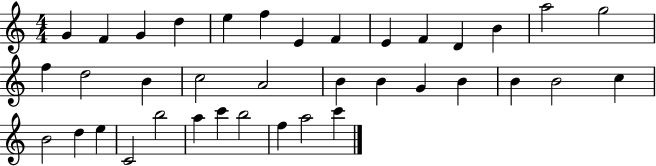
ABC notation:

X:1
T:
M:4/4
L:1/8
K:C
G2 F2 G2 d2 | e2 f2 E2 F2 | E2 F2 D2 B2 | a4 g4 |
f2 d4 B2 | c4 A4 | B2 B2 G2 B2 | B2 B4 c2 |
B4 d2 e2 | C4 b4 | a2 c'2 b4 | f2 a4 c'2 |]